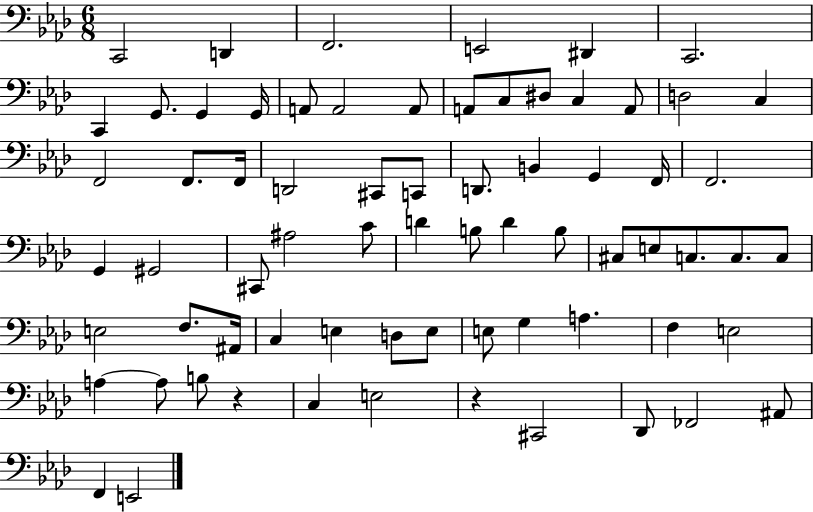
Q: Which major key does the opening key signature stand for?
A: Ab major